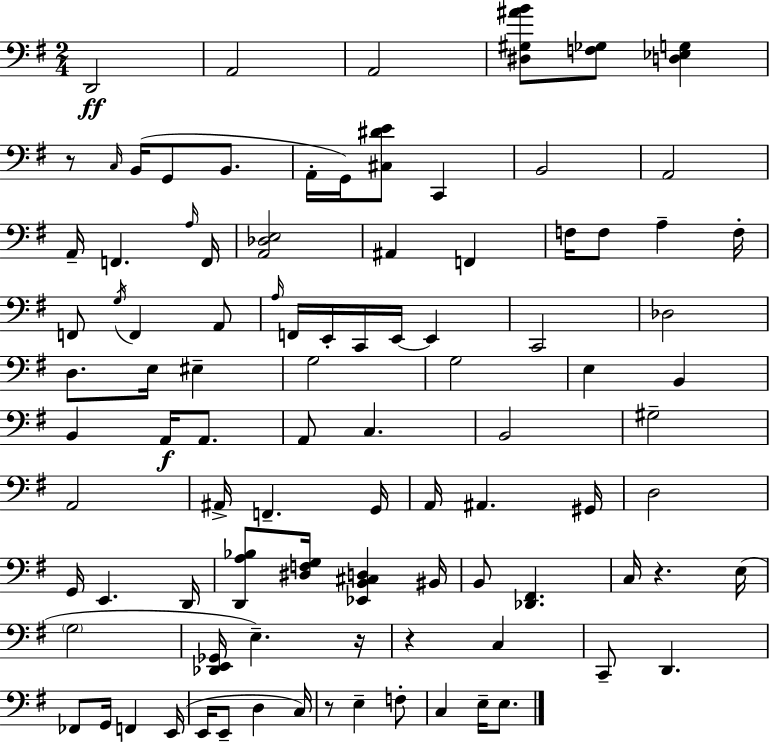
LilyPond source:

{
  \clef bass
  \numericTimeSignature
  \time 2/4
  \key e \minor
  d,2\ff | a,2 | a,2 | <dis gis ais' b'>8 <f ges>8 <d ees g>4 | \break r8 \grace { c16 }( b,16 g,8 b,8. | a,16-. g,16) <cis dis' e'>8 c,4 | b,2 | a,2 | \break a,16-- f,4. \grace { a16 } f,16 | <a, des e>2 | ais,4 f,4 | f16 f8 a4-- f16-. | \break f,8 \acciaccatura { g16 } f,4 a,8 | \grace { a16 } f,16 e,16-. c,16 e,16~ e,4 | c,2 | des2 | \break d8. e16 eis4-- | g2 | g2 | e4 b,4 | \break b,4 a,16\f a,8. | a,8 c4. | b,2 | gis2-- | \break a,2 | ais,16-> f,4.-- g,16 | a,16 ais,4. gis,16 | d2 | \break g,16 e,4. d,16 | <d, a bes>8 <dis f g>16 <ees, b, cis d>4 bis,16 | b,8 <des, fis,>4. | c16 r4. e16( | \break \parenthesize g2 | <des, e, ges,>16 e4.--) r16 | r4 c4 | c,8-- d,4. | \break fes,8 g,16 f,4 e,16( | e,16 e,8-- d4 c16) | r8 e4-- f8-. | c4 e16-- e8. | \break \bar "|."
}